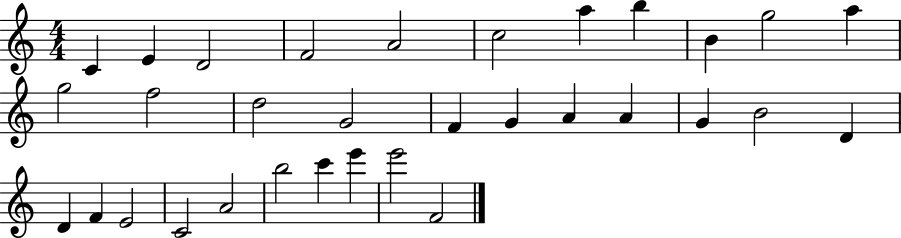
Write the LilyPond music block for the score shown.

{
  \clef treble
  \numericTimeSignature
  \time 4/4
  \key c \major
  c'4 e'4 d'2 | f'2 a'2 | c''2 a''4 b''4 | b'4 g''2 a''4 | \break g''2 f''2 | d''2 g'2 | f'4 g'4 a'4 a'4 | g'4 b'2 d'4 | \break d'4 f'4 e'2 | c'2 a'2 | b''2 c'''4 e'''4 | e'''2 f'2 | \break \bar "|."
}